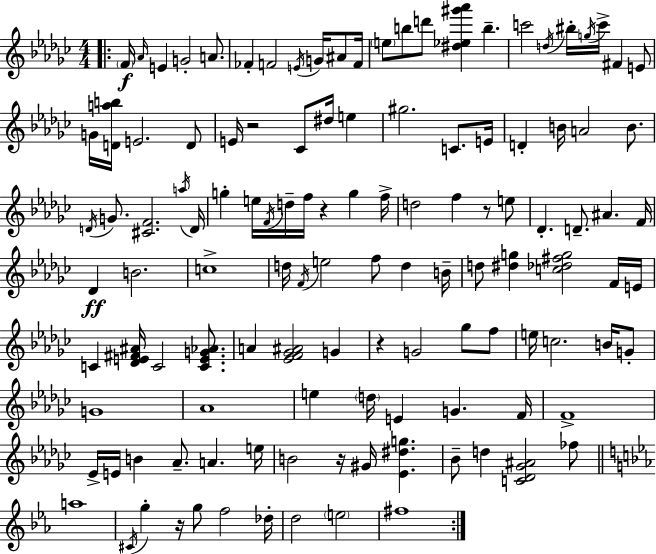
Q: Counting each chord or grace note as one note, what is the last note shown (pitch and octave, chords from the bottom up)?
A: F#5